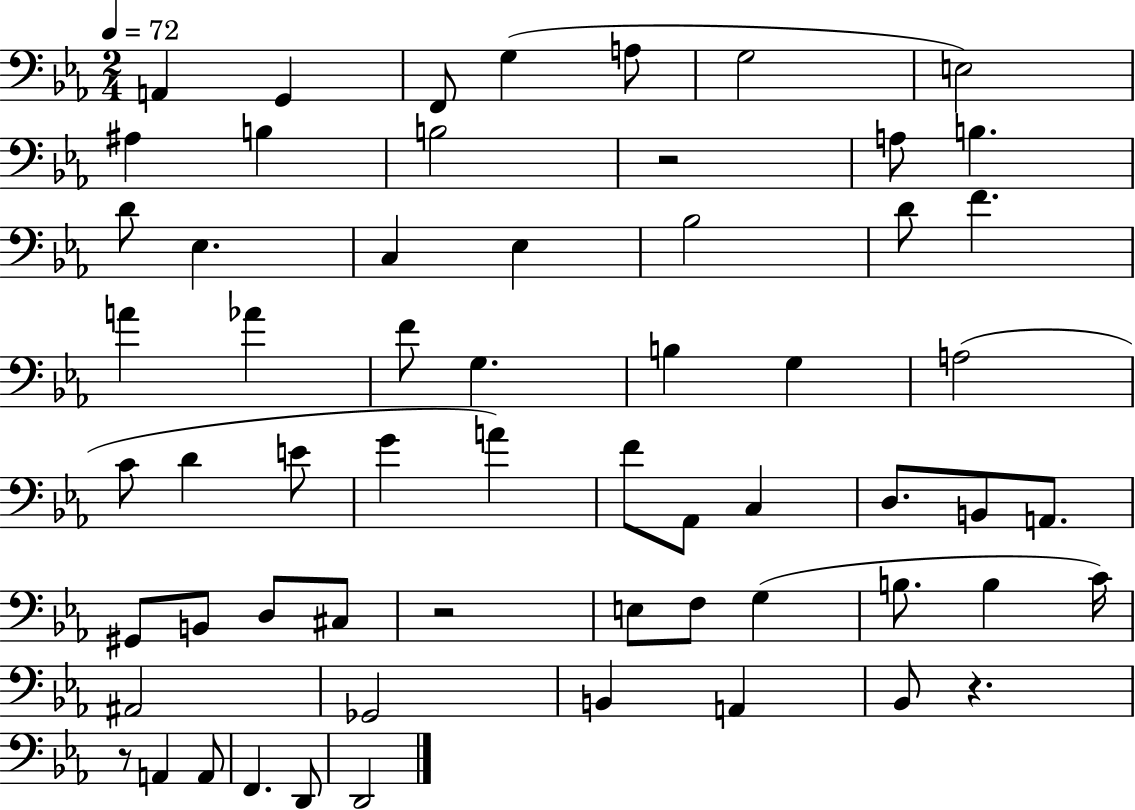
{
  \clef bass
  \numericTimeSignature
  \time 2/4
  \key ees \major
  \tempo 4 = 72
  a,4 g,4 | f,8 g4( a8 | g2 | e2) | \break ais4 b4 | b2 | r2 | a8 b4. | \break d'8 ees4. | c4 ees4 | bes2 | d'8 f'4. | \break a'4 aes'4 | f'8 g4. | b4 g4 | a2( | \break c'8 d'4 e'8 | g'4 a'4) | f'8 aes,8 c4 | d8. b,8 a,8. | \break gis,8 b,8 d8 cis8 | r2 | e8 f8 g4( | b8. b4 c'16) | \break ais,2 | ges,2 | b,4 a,4 | bes,8 r4. | \break r8 a,4 a,8 | f,4. d,8 | d,2 | \bar "|."
}